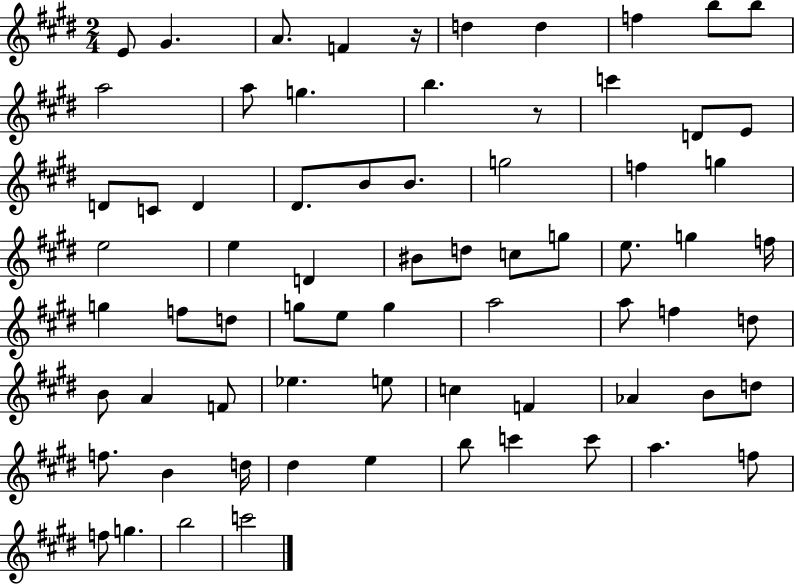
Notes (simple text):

E4/e G#4/q. A4/e. F4/q R/s D5/q D5/q F5/q B5/e B5/e A5/h A5/e G5/q. B5/q. R/e C6/q D4/e E4/e D4/e C4/e D4/q D#4/e. B4/e B4/e. G5/h F5/q G5/q E5/h E5/q D4/q B#4/e D5/e C5/e G5/e E5/e. G5/q F5/s G5/q F5/e D5/e G5/e E5/e G5/q A5/h A5/e F5/q D5/e B4/e A4/q F4/e Eb5/q. E5/e C5/q F4/q Ab4/q B4/e D5/e F5/e. B4/q D5/s D#5/q E5/q B5/e C6/q C6/e A5/q. F5/e F5/e G5/q. B5/h C6/h